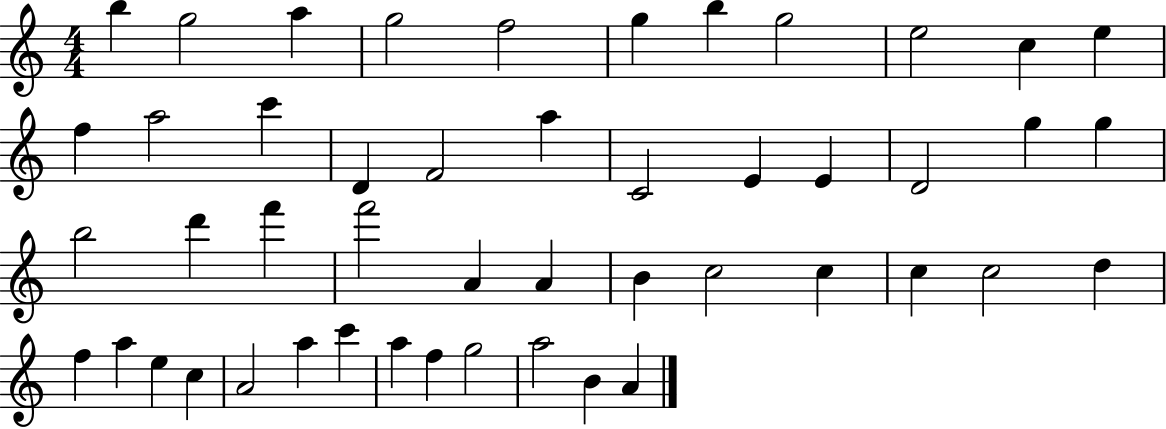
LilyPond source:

{
  \clef treble
  \numericTimeSignature
  \time 4/4
  \key c \major
  b''4 g''2 a''4 | g''2 f''2 | g''4 b''4 g''2 | e''2 c''4 e''4 | \break f''4 a''2 c'''4 | d'4 f'2 a''4 | c'2 e'4 e'4 | d'2 g''4 g''4 | \break b''2 d'''4 f'''4 | f'''2 a'4 a'4 | b'4 c''2 c''4 | c''4 c''2 d''4 | \break f''4 a''4 e''4 c''4 | a'2 a''4 c'''4 | a''4 f''4 g''2 | a''2 b'4 a'4 | \break \bar "|."
}